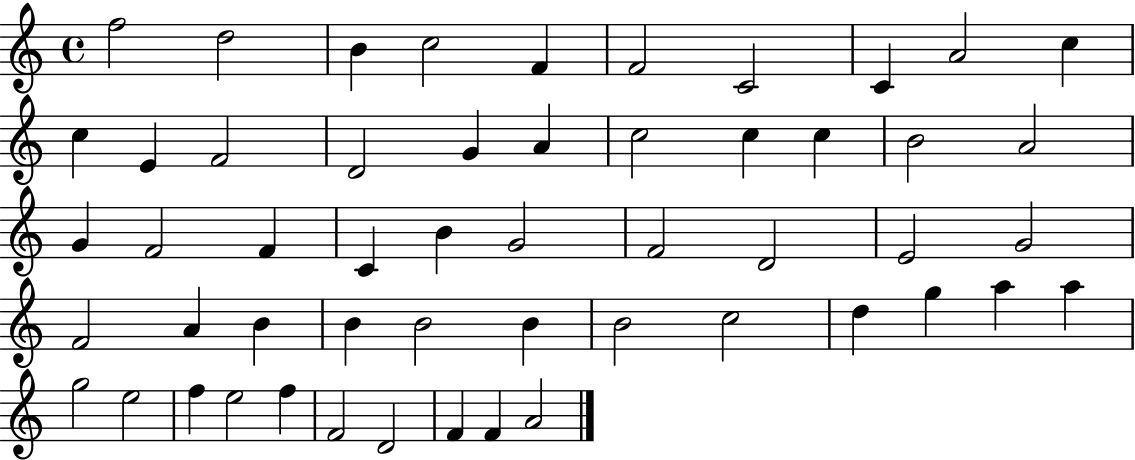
F5/h D5/h B4/q C5/h F4/q F4/h C4/h C4/q A4/h C5/q C5/q E4/q F4/h D4/h G4/q A4/q C5/h C5/q C5/q B4/h A4/h G4/q F4/h F4/q C4/q B4/q G4/h F4/h D4/h E4/h G4/h F4/h A4/q B4/q B4/q B4/h B4/q B4/h C5/h D5/q G5/q A5/q A5/q G5/h E5/h F5/q E5/h F5/q F4/h D4/h F4/q F4/q A4/h